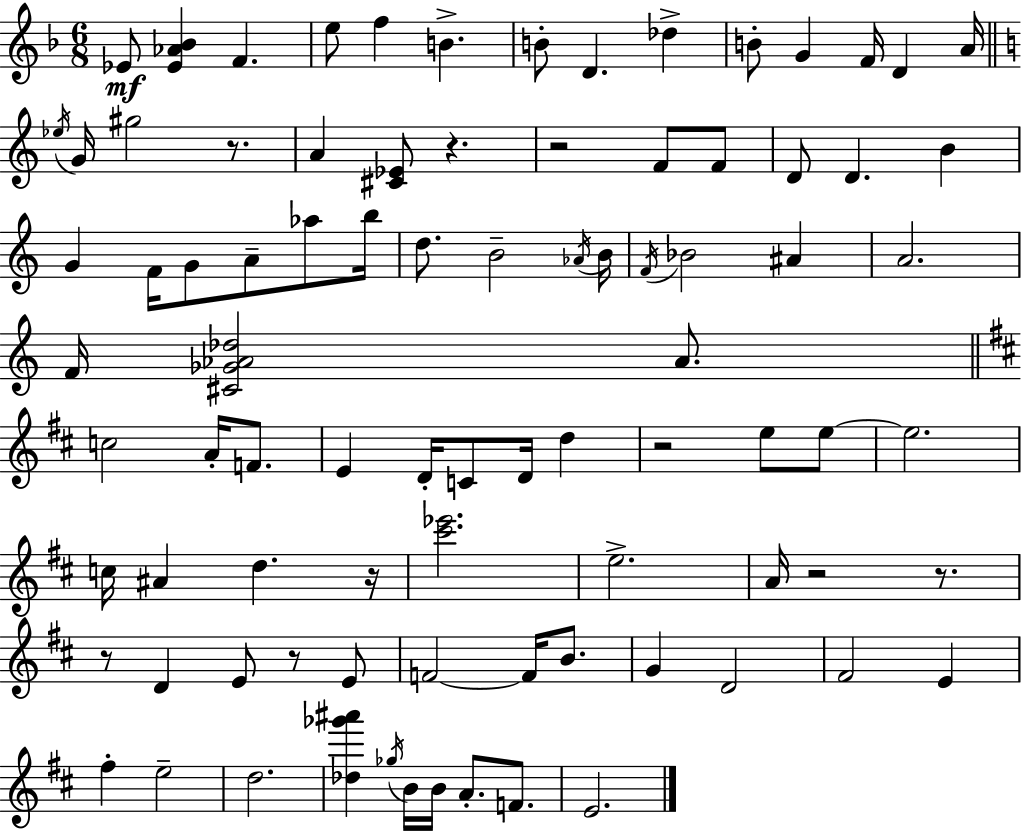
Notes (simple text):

Eb4/e [Eb4,Ab4,Bb4]/q F4/q. E5/e F5/q B4/q. B4/e D4/q. Db5/q B4/e G4/q F4/s D4/q A4/s {Eb5/s} G4/s G#5/h R/e. A4/q [C#4,Eb4]/e R/q. R/h F4/e F4/e D4/e D4/q. B4/q G4/q F4/s G4/e A4/e Ab5/e B5/s D5/e. B4/h {Ab4/s} B4/s {F4/s} Bb4/h A#4/q A4/h. F4/s [C#4,Gb4,Ab4,Db5]/h Ab4/e. C5/h A4/s F4/e. E4/q D4/s C4/e D4/s D5/q R/h E5/e E5/e E5/h. C5/s A#4/q D5/q. R/s [C#6,Eb6]/h. E5/h. A4/s R/h R/e. R/e D4/q E4/e R/e E4/e F4/h F4/s B4/e. G4/q D4/h F#4/h E4/q F#5/q E5/h D5/h. [Db5,Gb6,A#6]/q {Gb5/s} B4/s B4/s A4/e. F4/e. E4/h.